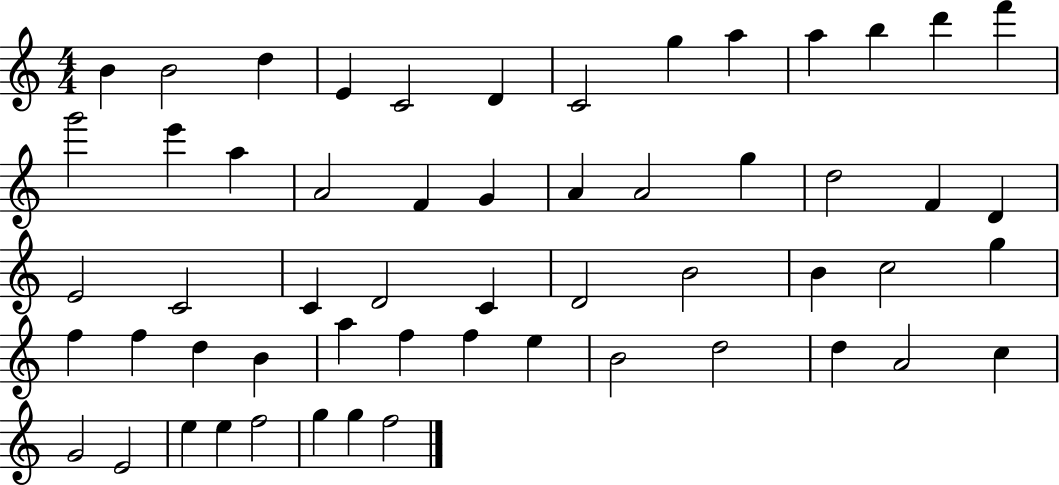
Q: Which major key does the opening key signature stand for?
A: C major